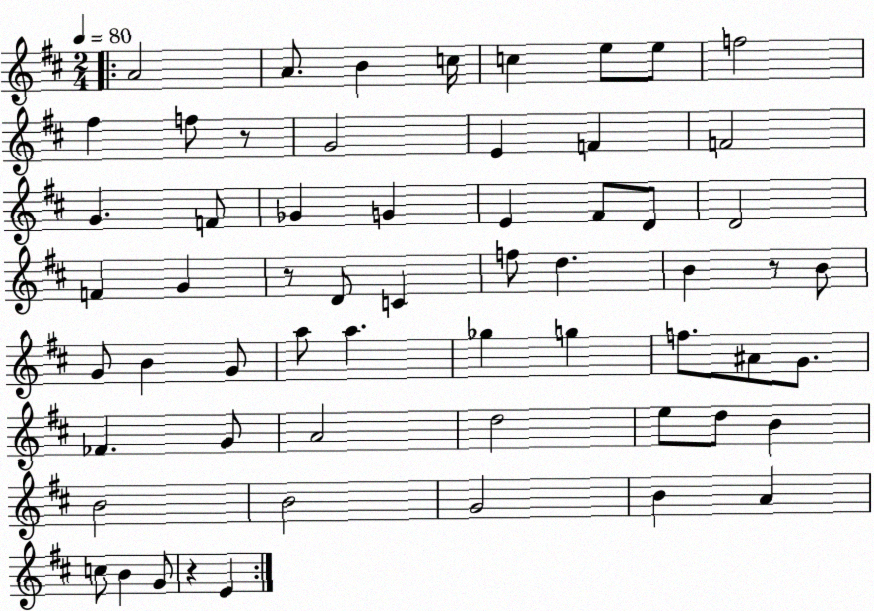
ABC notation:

X:1
T:
M:2/4
L:1/8
Q:1/4=80
K:D
|: A4 | A3/2 B2 =c/2 | =c2 e e | =f4 |
f2 =f z | G4 | E2 =F2 | =F4 |
G3 =F | _G2 =G2 | E2 F D | D4 |
=F2 G2 | z D =C2 | =f d3 | B2 z B |
G B2 G | a a3 | _g2 =g2 | =f3/2 ^A G3/2 |
_F3 G | A4 | d4 | e d B2 |
B4 | B4 | G4 | B2 A2 |
=c B2 G | z2 E2 :|